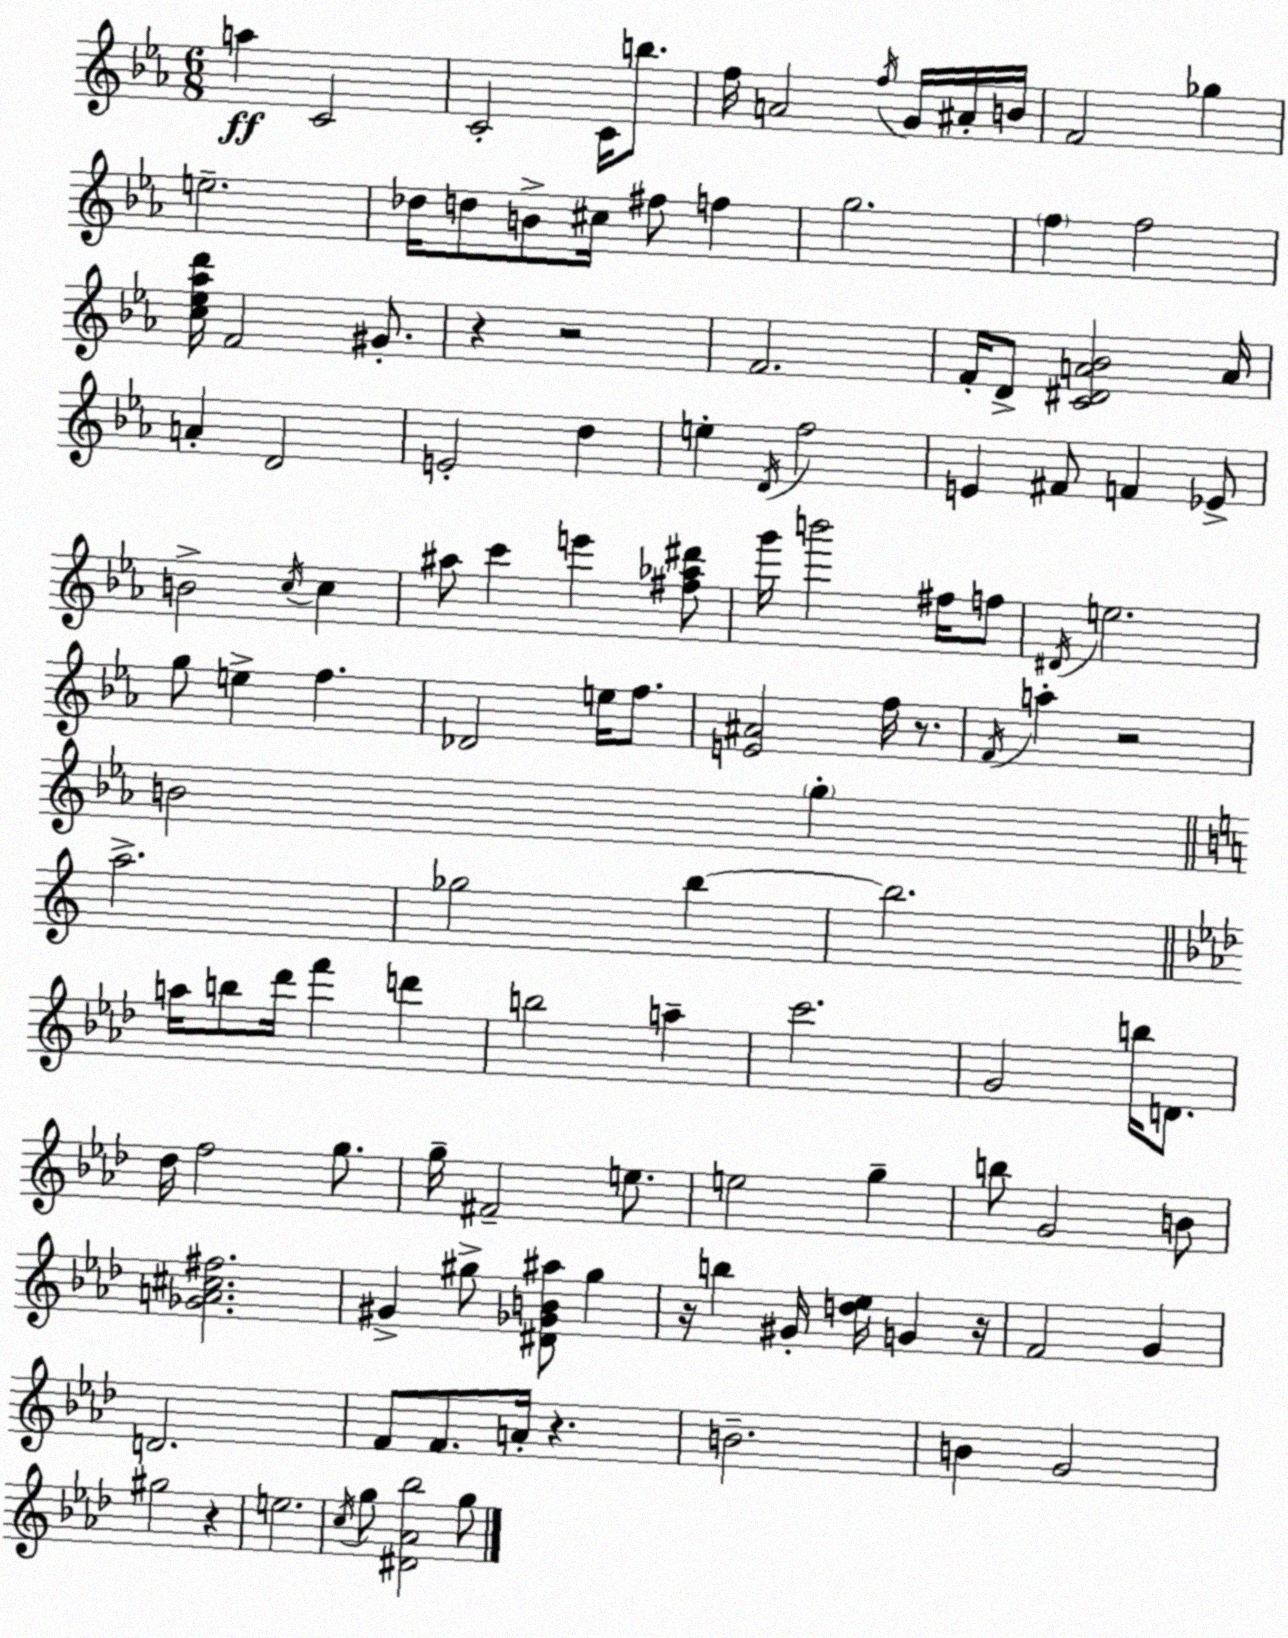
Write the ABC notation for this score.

X:1
T:
M:6/8
L:1/8
K:Cm
!ff!=a2 C4 | .C4 C/2 =b3/2 | f/2 =A4 {/f/2} G/2 .^A/2 =B/2 | F4 _g2 |
!tenuto!=e6 | _d/2 =d !accent!=B ^c/2 ^f =f2 | g6 | f2 f4 |
[cead']/2 F4 .^G3/2 | z2 z4 | F6 | .F/2 !accent!D [C^D=AB]4 =A/2 |
.=A2 D4 | .=E4 d2 | .=e2 {/D/2} f4 | =E2 ^F =F2 !accent!_E |
!accent!=B4 {/c/2} c2 | ^a c'2 =e'2 [^f_a^d'] | g'/2 =b'4 ^f/2 =f | {/^D/2} =e6 |
g !accent!=e2 f3 | _D4 =e/2 f3/2 | [=E^A]4 f/2 z3/2 | {/F/2} .=a2 z4 |
=B4 .g2 ||
K:Am
!accent!a6 | _g4 b2- | b6 ||
K:Ab
=a/2 =b d'/2 f'2 =d'2 | =b4 !tenuto!=a2 | c'6 | G4 =b/2 =D3/2 |
d/2 f4 g3/2 | !tenuto!g/2 !tenuto!^F4 =e3/2 | =e4 !tenuto!g2 | =b G4 =B |
[_G=A^c^f]6 | !accent!^G2 !accent!^g [^D_G=B^a] ^g2 | z/2 =b2 .^G/2 [=de]/2 =G2 z/2 | F4 G2 |
=D6 | F F3/2 .=A/2 z3 | !tenuto!=B6 | =B2 G4 |
^g4 z2 | =e6 | {/c/2} g [^DAb]4 g |]